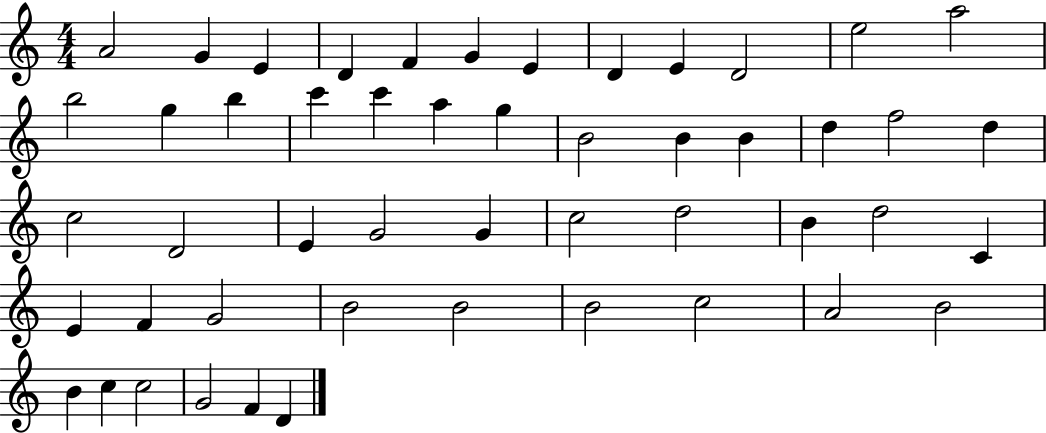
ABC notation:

X:1
T:
M:4/4
L:1/8
K:C
A4 G2 E2 | D2 F2 G2 E2 | D2 E2 D4 | e4 a4 |
b4 g2 b2 | c'2 c'2 a2 g2 | B4 B2 B2 | d2 f4 d2 |
c4 D4 | E2 G4 G2 | c4 d4 | B2 d4 C2 |
E2 F2 G4 | B4 B4 | B4 c4 | A4 B4 |
B2 c2 c4 | G4 F2 D2 |]